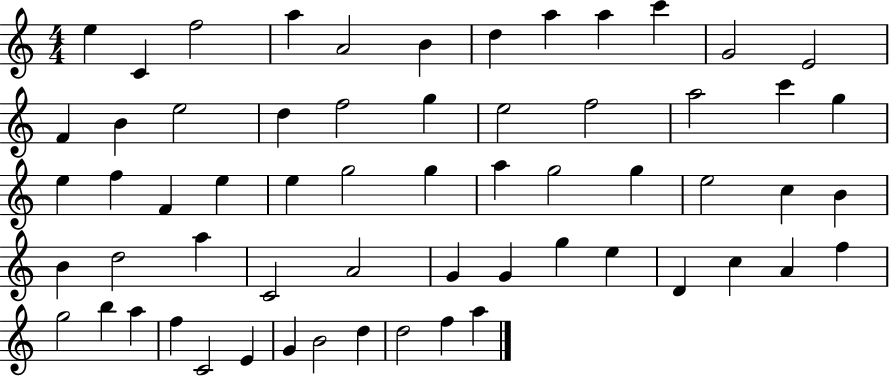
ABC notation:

X:1
T:
M:4/4
L:1/8
K:C
e2 C2 f4 | a2 A4 B2 | d2 a2 a2 c'2 | G4 E4 |
F2 B2 e4 | d2 f4 g2 | e4 f4 | a4 c'2 g2 |
e2 f2 F2 e2 | e2 g4 g2 | a2 g4 g2 | e4 c2 B2 |
B2 d4 a2 | C4 A4 | G2 G2 g2 e2 | D2 c2 A2 f2 |
g4 b2 a2 | f2 C4 E2 | G2 B4 d2 | d4 f2 a2 |]